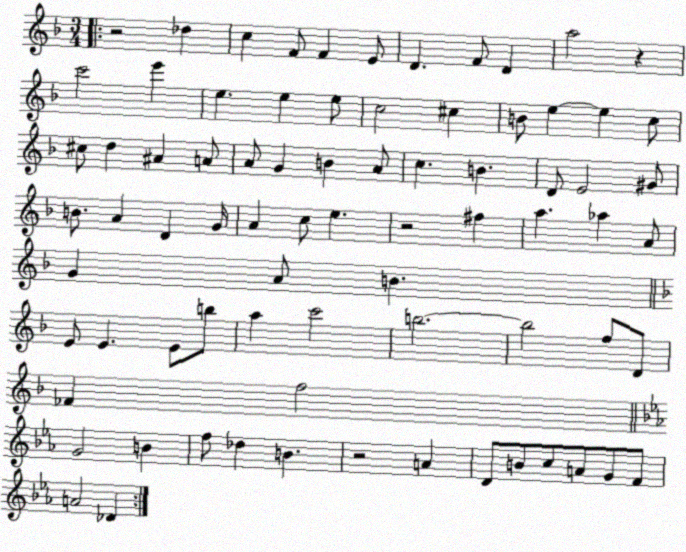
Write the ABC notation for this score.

X:1
T:
M:3/4
L:1/8
K:F
|: z4 _d2 | c2 F F2 E | D3 F D2 | a4 z2 |
c'4 e'2 | e3 e2 e | c4 ^c2 | =B e2- e2 c |
^c d2 ^A2 =A | A G2 =B2 A | c3 =B3 | D E4 ^G |
=B3/2 A2 D2 G/2 | A2 c e3 | z4 ^f2 | a3 _a2 =A |
G2 A =B3 ||
K:F
E E3 E =b | a2 c'4 | =b6- | =b4 f D |
_F2 =f4 ||
K:Eb
G4 =B2 | f _d2 =B3 | z4 =A2 | D =B c =A G F |
=A4 _D2 :|